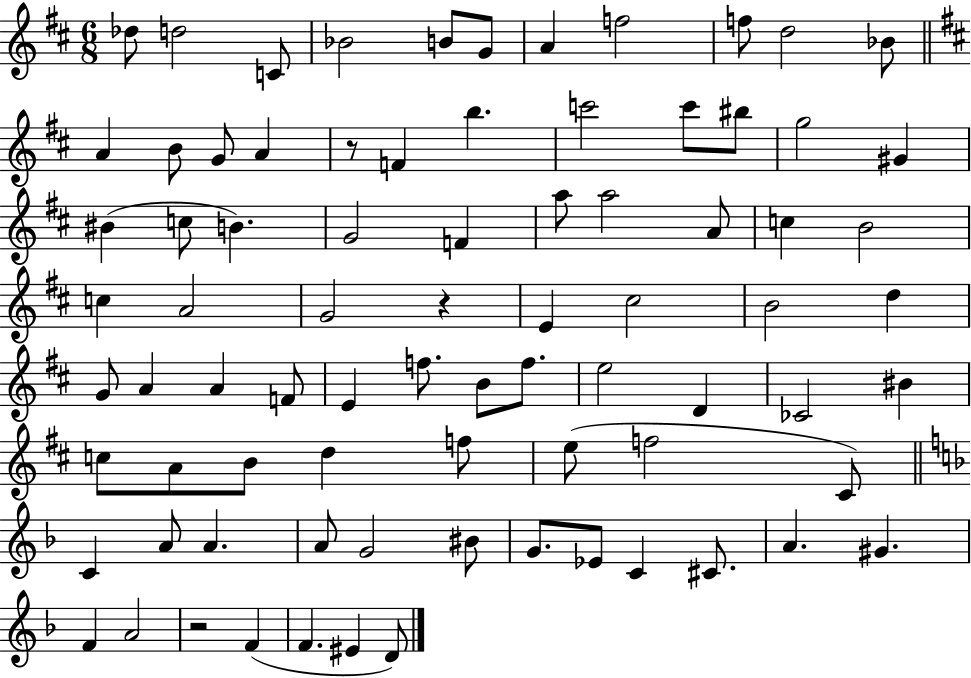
Db5/e D5/h C4/e Bb4/h B4/e G4/e A4/q F5/h F5/e D5/h Bb4/e A4/q B4/e G4/e A4/q R/e F4/q B5/q. C6/h C6/e B#5/e G5/h G#4/q B#4/q C5/e B4/q. G4/h F4/q A5/e A5/h A4/e C5/q B4/h C5/q A4/h G4/h R/q E4/q C#5/h B4/h D5/q G4/e A4/q A4/q F4/e E4/q F5/e. B4/e F5/e. E5/h D4/q Cb4/h B#4/q C5/e A4/e B4/e D5/q F5/e E5/e F5/h C#4/e C4/q A4/e A4/q. A4/e G4/h B#4/e G4/e. Eb4/e C4/q C#4/e. A4/q. G#4/q. F4/q A4/h R/h F4/q F4/q. E#4/q D4/e